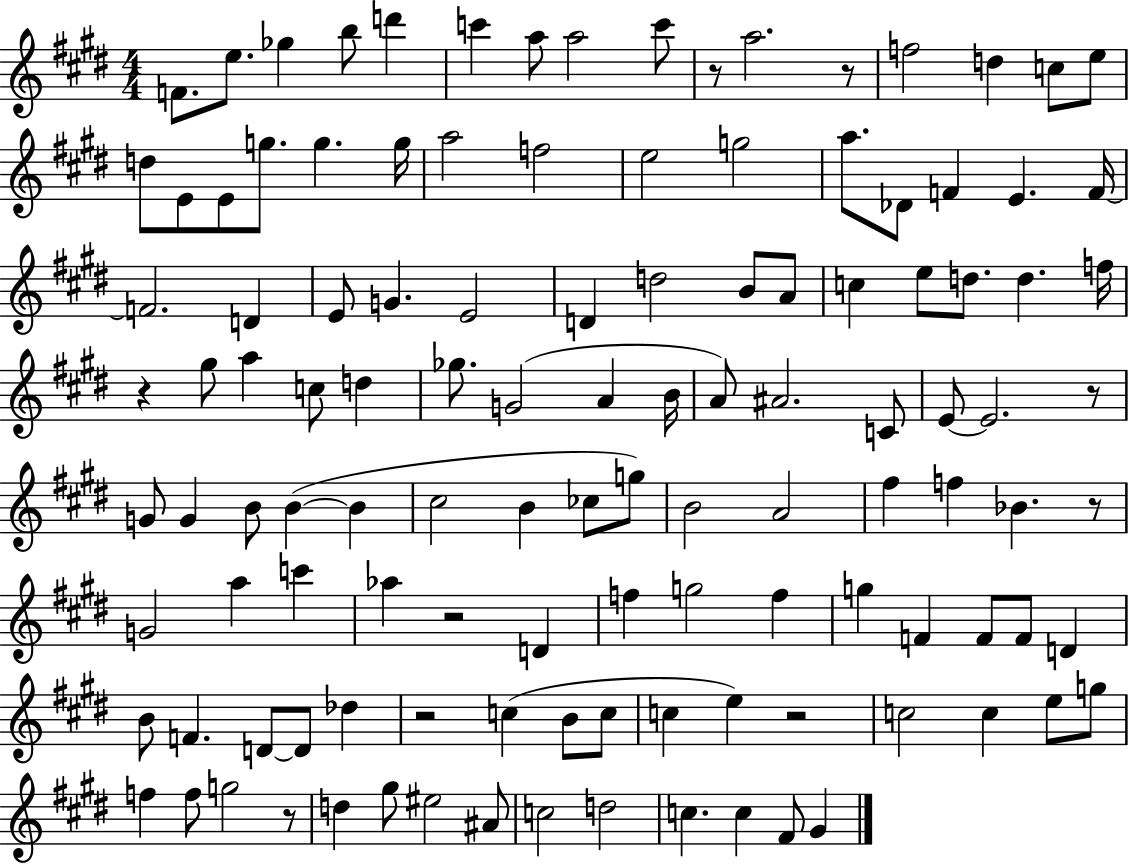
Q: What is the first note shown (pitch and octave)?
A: F4